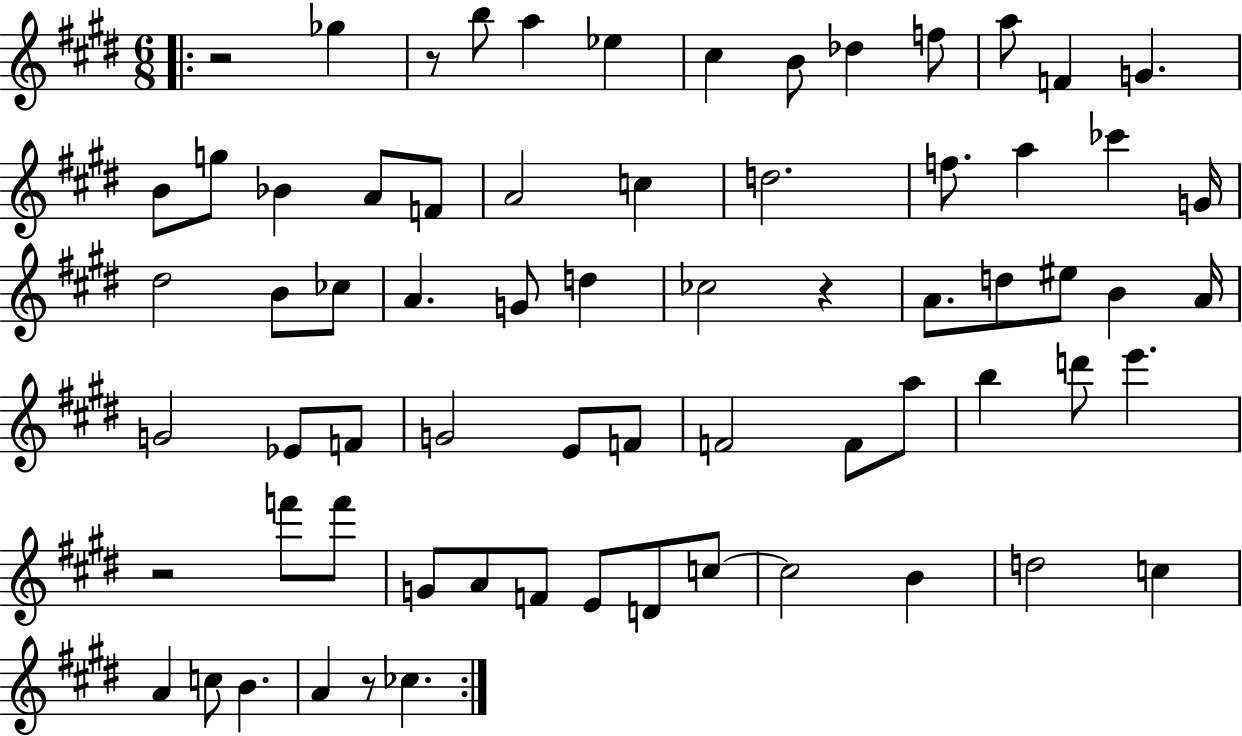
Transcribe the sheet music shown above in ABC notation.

X:1
T:
M:6/8
L:1/8
K:E
|: z4 _g2 | z b a2 _e2 | c2 B _d2 =f | a =F2 =G3 |
B =g _B2 A =F | A4 =c2 | =d6 | =f3/2 a2 _c'2 =G/2 |
d4 B _c | A3 =G =d2 | _c4 z2 | A3/2 =d ^e B2 A/2 |
=G4 _E =F | =G4 E =F | =F4 =F a | b2 =d' e'3 |
z4 =f' =f' | =G A =F E =D =c- | =c4 B2 | =d4 =c2 |
A2 =c B3 | A2 z _c3 :|